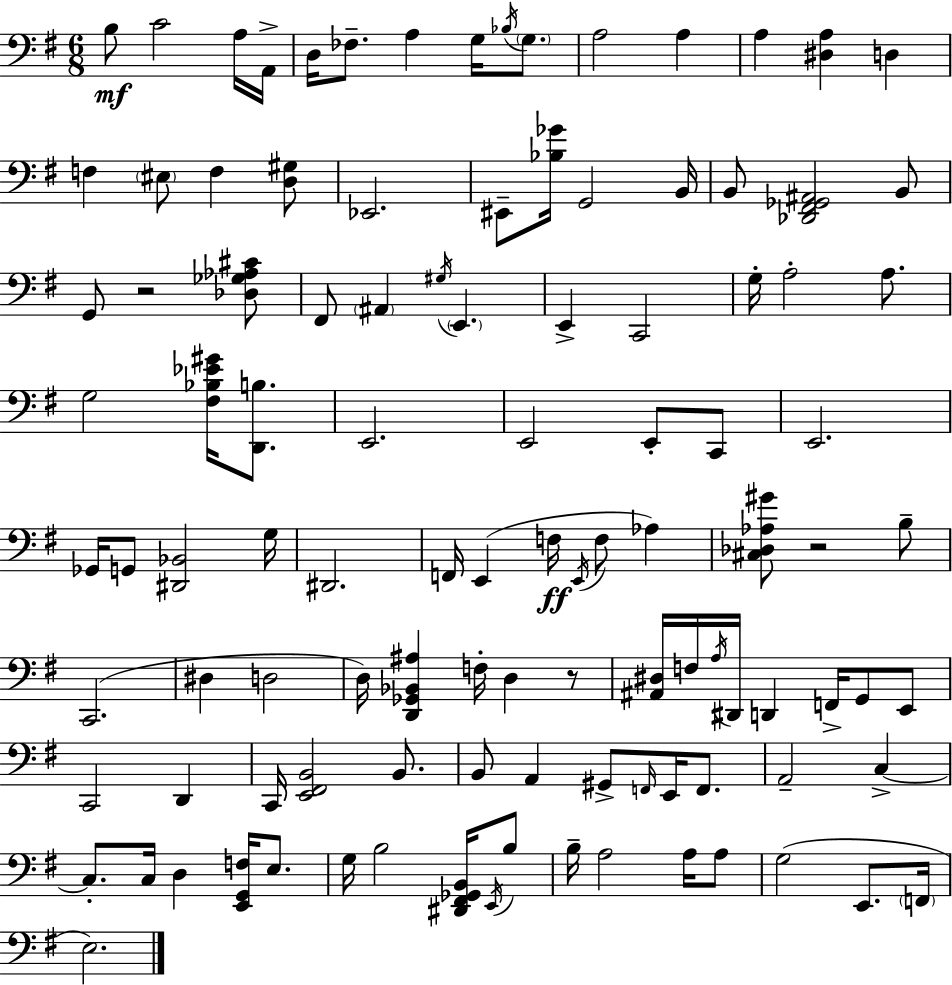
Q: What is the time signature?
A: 6/8